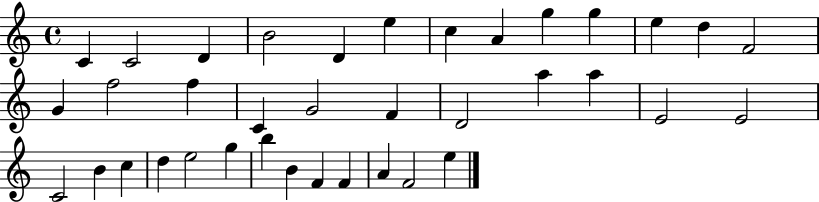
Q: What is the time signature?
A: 4/4